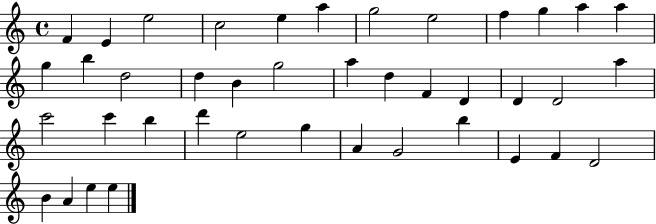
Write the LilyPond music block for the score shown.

{
  \clef treble
  \time 4/4
  \defaultTimeSignature
  \key c \major
  f'4 e'4 e''2 | c''2 e''4 a''4 | g''2 e''2 | f''4 g''4 a''4 a''4 | \break g''4 b''4 d''2 | d''4 b'4 g''2 | a''4 d''4 f'4 d'4 | d'4 d'2 a''4 | \break c'''2 c'''4 b''4 | d'''4 e''2 g''4 | a'4 g'2 b''4 | e'4 f'4 d'2 | \break b'4 a'4 e''4 e''4 | \bar "|."
}